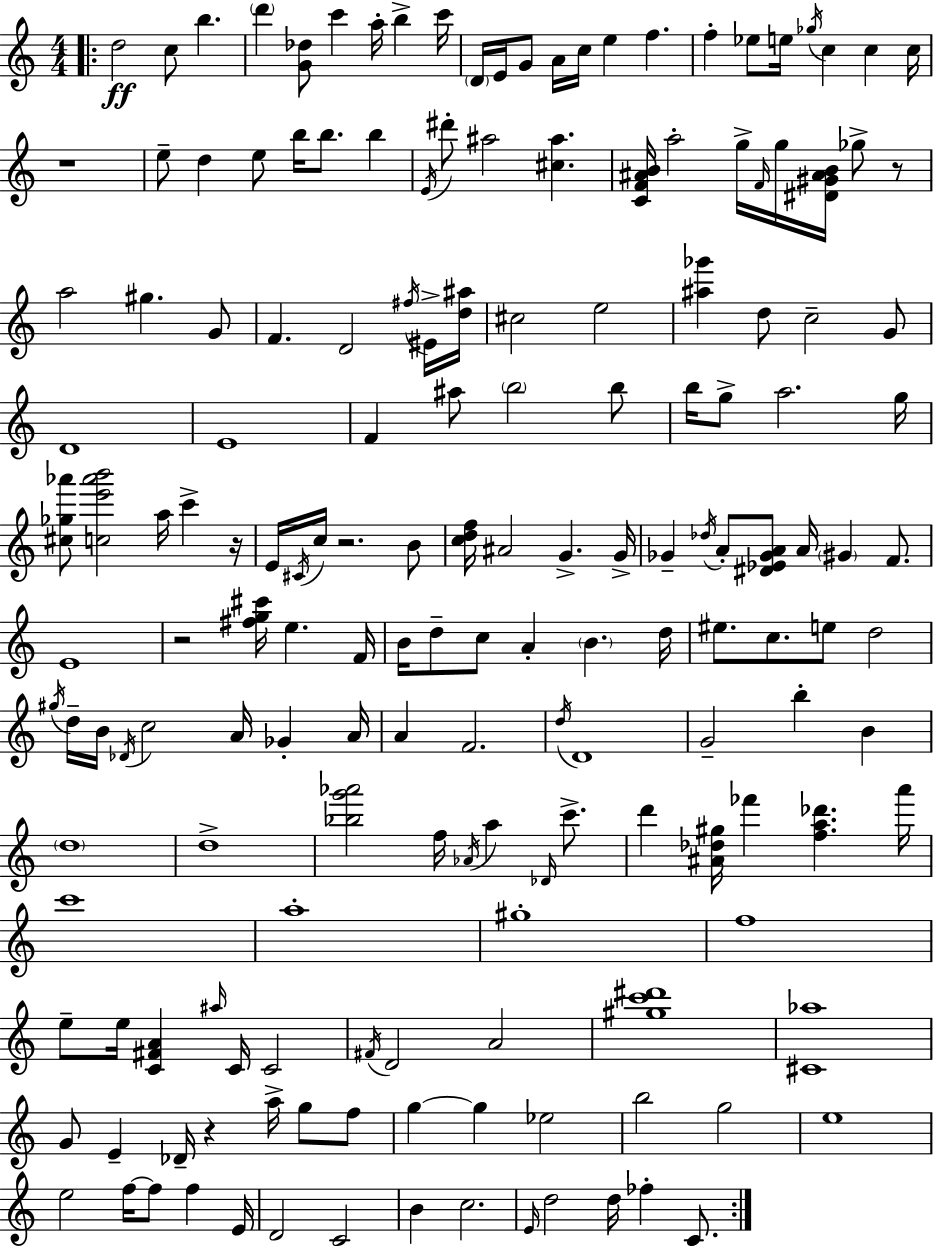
X:1
T:
M:4/4
L:1/8
K:Am
|: !ff!d4 c b3 | d'2 [G_d] c'2 .a/2 !accent!b2 c'/2 | D/2 E/2 G A/2 c/2 e2 f3 | .f2 _e =e/2 {/_g/2} c2 c2 c/2 |
z8 | !tenuto!e d2 e b/2 b3/2 b2 | {/E/2} .^d' ^a4 [^c^a]3 | [CF^AB]/2 .=a4 !accent!g/2 {F/2} g/2 [^D^G^AB]/2 !accent!_g z |
a4 ^g3 =G | F3 D4 {/^f/2} !accent!^E/2 [d^a]/2 | ^c4 e4 | [^a_g']2 d !tenuto!c4 =G |
D8 | E8 | F2 ^a b4 b | b/2 !accent!g a6 g/2 |
[^c_g_a'] [=ce'_a'b']4 =a/2 !accent!=c'2 z/2 | E/2 {/^C/2} =c/2 z6 B | [cdf]/2 ^A4 !accent!G3 !accent!G/2 | !tenuto!_G2 {/_d/2} .A [^D_E_GA] A/2 ^G2 F3/2 |
E8 | z4 [^fg^c']/2 e3 =F/2 | B/2 !tenuto!d c .A2 B3 d/2 | ^e3/2 c3/2 =e d4 |
{/^g/2} !tenuto!d/2 B/2 {/_D/2} c4 A/2 ._G2 A/2 | A2 F6 | {/d/2} D8 | !tenuto!G4 .b2 B2 |
d8 | !accent!d8 | [_bg'_a']4 f/2 {/_A/2} =a2 {_D/2} !accent!c'3/2 | d'2 [^A_d^g]/2 _f'2 [=f=a_d']3 =a'/2 |
c'8 | .a8 | .^g8 | f8 |
!tenuto!e e/2 [C^FA]2 {^a/2} C/2 C4 | {/^F/2} D4 A4 | [^gc'^d']8 | [^C_a]8 |
G !tenuto!E2 !tenuto!_D/2 z2 !accent!a/2 g f | g2- g2 _e4 | b4 g4 | e8 |
e4 f/2- f f2 E/2 | D4 C4 | B2 c6 | {E/2} d4 d/2 ._f2 C3/2 :|